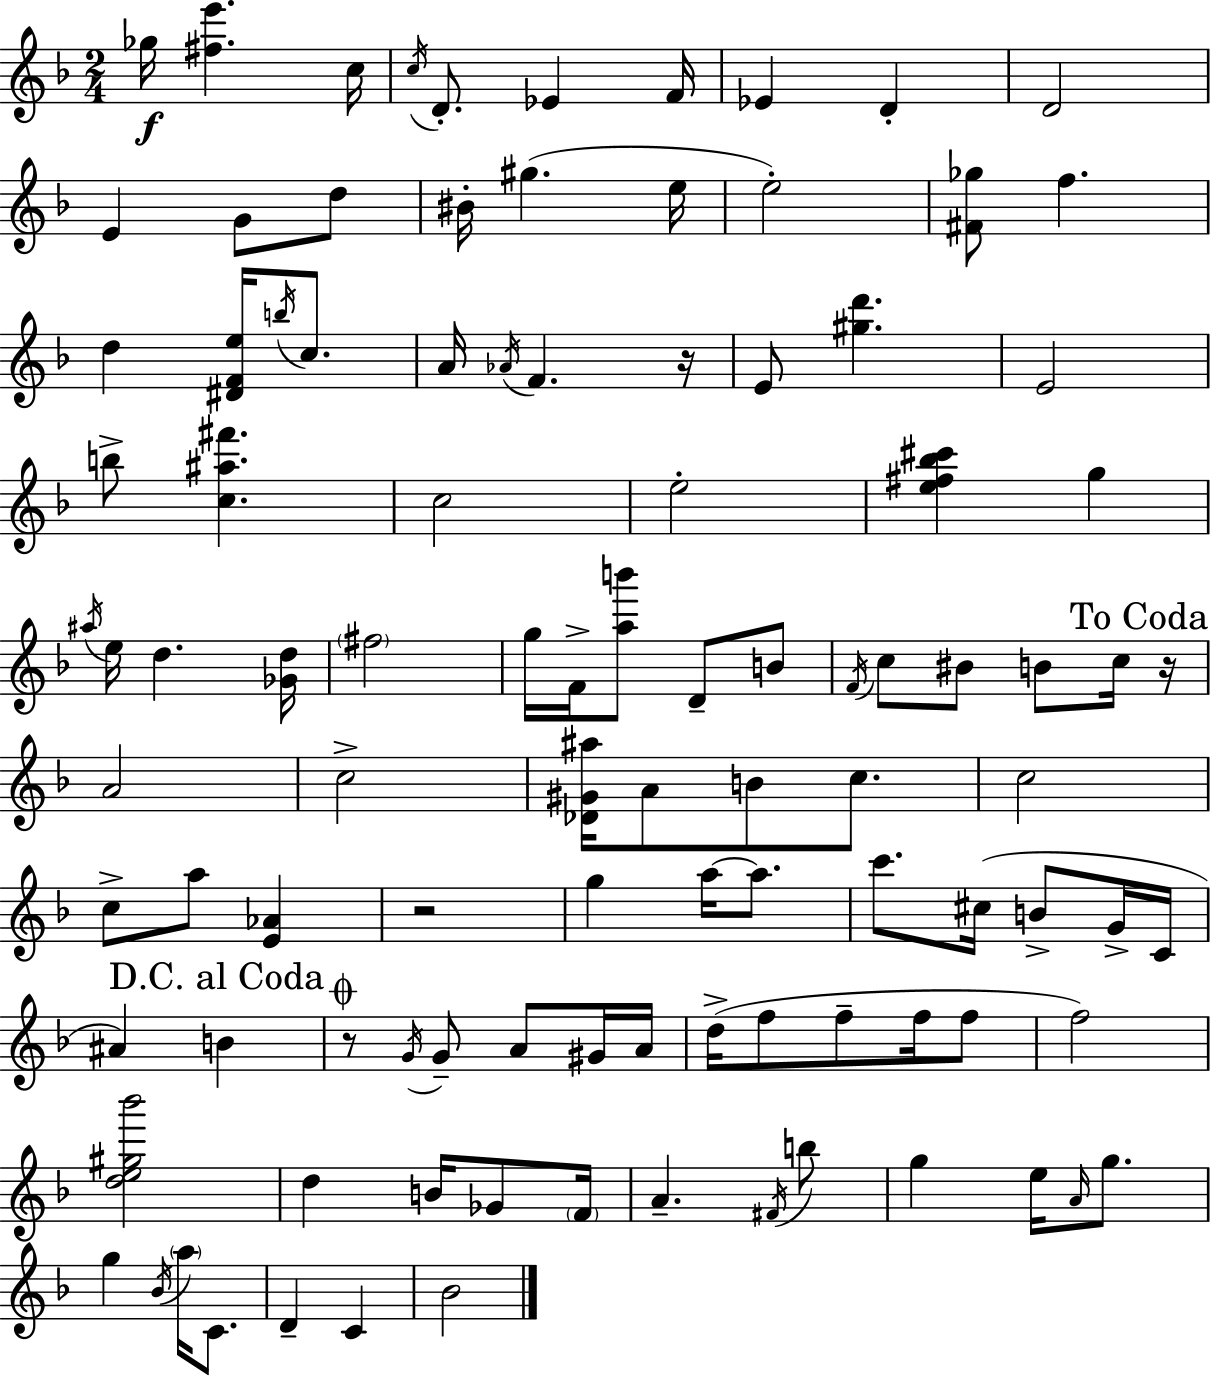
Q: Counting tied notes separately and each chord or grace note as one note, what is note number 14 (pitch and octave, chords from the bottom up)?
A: B#4